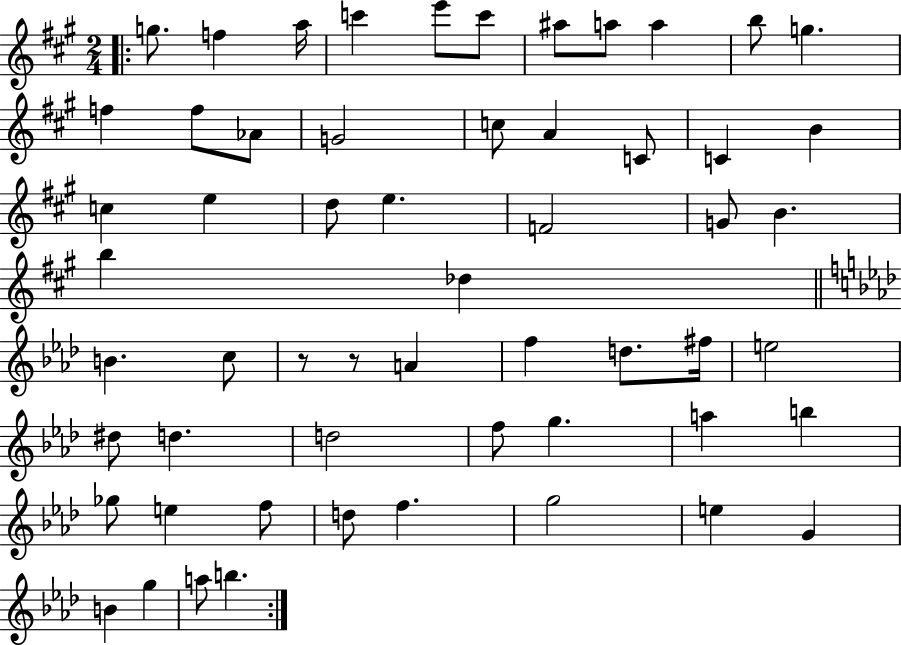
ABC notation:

X:1
T:
M:2/4
L:1/8
K:A
|: =g3/2 =f2 a/2 | =c'2 e' =c' | ^a =a =a2 | b =g3 |
=f2 =f _A | =G4 | =c A2 =C | =C2 B2 |
=c2 e2 | d e3 | =F4 | =G B3 |
b2 _d2 ||
K:Ab
=B3 c | z z =A2 | f2 =d3/2 ^f/2 | =e4 |
^d =d3 | =d4 | f g3 | =a2 =b2 |
_g =e2 f | =d f3 | g4 | =e2 G2 |
=B2 g2 | =a =b3 :|